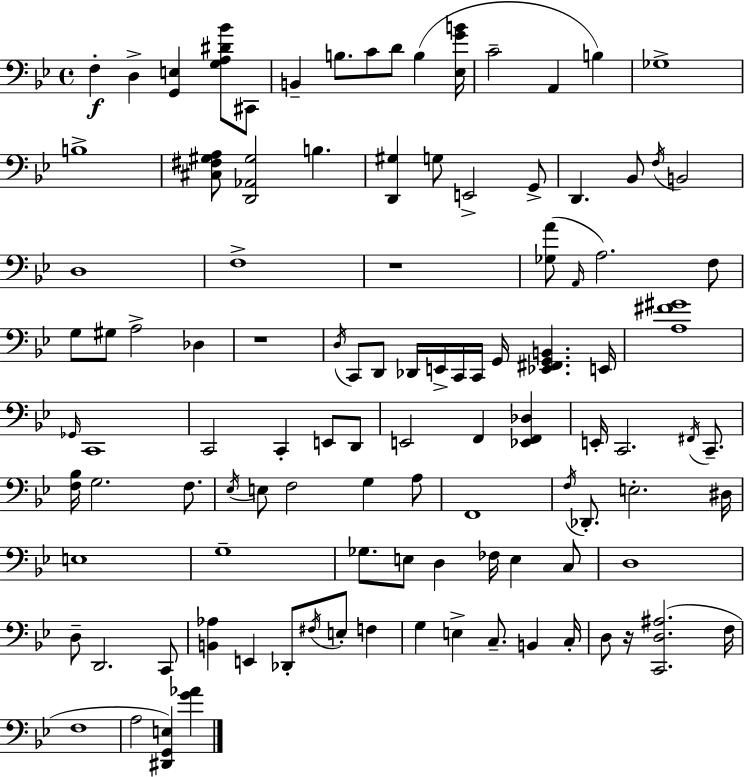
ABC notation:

X:1
T:
M:C
L:1/8
K:Bb clef=bass
!f!.F,2 !accent!D,2 [G,,=E,]2 [G,A,^DB] ^C,, | !tenuto!=B,,2 =B,3/2 C D (=B,2 [E,G=B]/2 | !tenuto!C4 A,,2 =B,2) | !accent!_G,8 |
!accent!=B,8 | [^C,^F,^G,A,] [D,,_A,,^G,]4 =B,3 | [D,,^G,]2 =G, !accent!=E,,4 !accent!=G,, | D,,3 B,, {/F,/2} =B,,4 |
D,8 | !accent!F,8 | z8 | ([_G,A] {A,,/2} A,6) F, |
G, ^G, !accent!A,4 _D,2 | z8 | {/D,/2} C,, D,, _D,,/2 !accent!=E,,/2 C,,/2 C,,/2 G,,/2 [_E,,^F,,G,,=B,,]3 =E,,/2 | [A,^F^G]8 |
{_G,,/2} C,,8 | C,,4 .C,,2 =E,, D,, | =E,,4 F,,2 [_E,,F,,_D,]2 | .=E,,/2 C,,6 {/^F,,/2} !tenuto!C,,3/2 |
[F,B,]/2 G,6 F,3/2 | {/E,/2} =E, F,4 G,2 A, | F,,8 | {/F,/2} ._D,,3/2 .=E,6 ^D,/2 |
=E,8 | !tenuto!G,8 | _G,3/2 =E, D,2 _F,/2 =E,2 C, | D,8 |
!tenuto!D, D,,6 C,, | [=B,,_A,]2 =E,,2 ._D,, {/^F,/2} .=E, =F,2 | G,2 !accent!=E,2 !tenuto!C,3/2 =B,,2 .C,/2 | D, z/2 ([C,,D,^A,]6 F,/2 |
F,8 | A,4 [^D,,G,,=E,]2) [G_A]2 |]